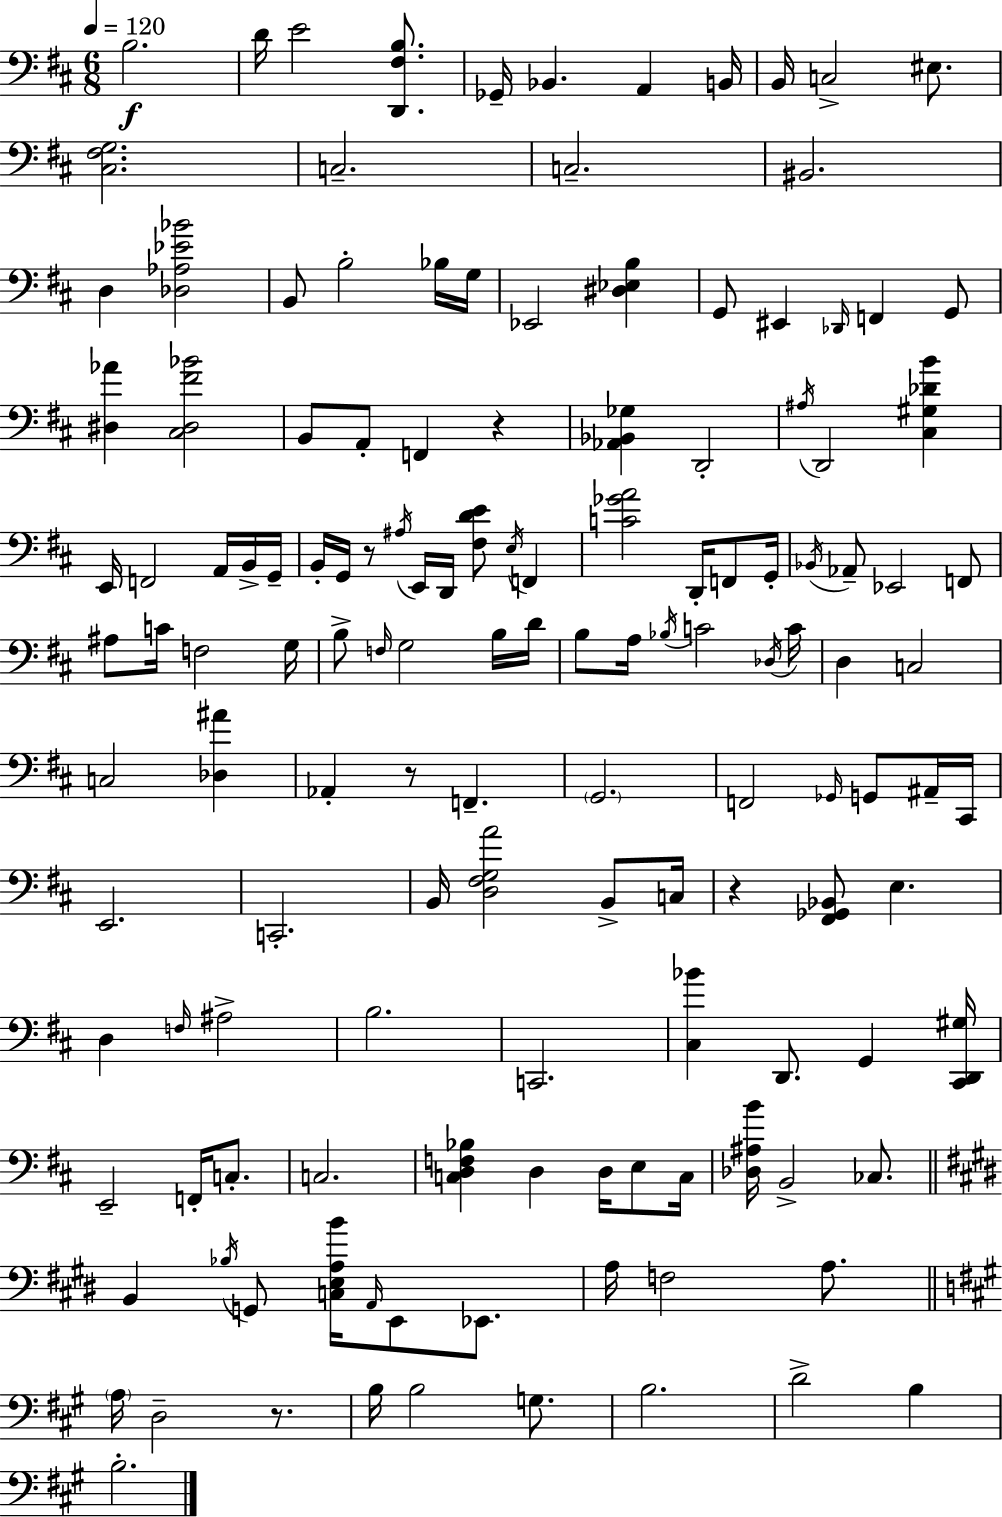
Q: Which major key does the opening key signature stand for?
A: D major